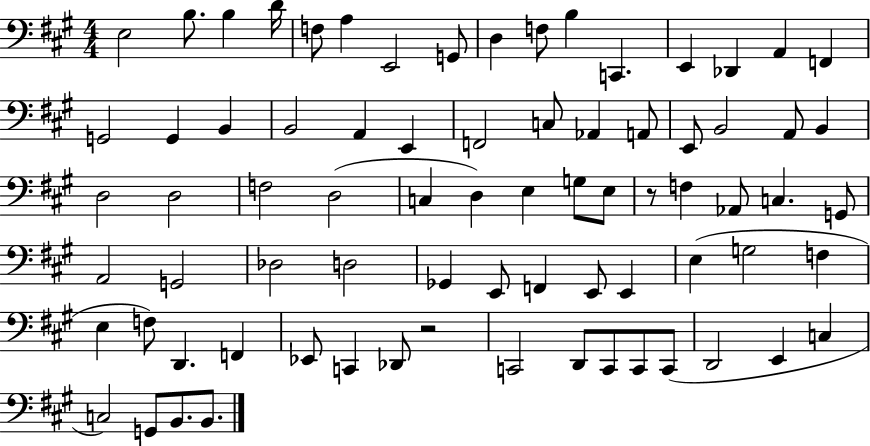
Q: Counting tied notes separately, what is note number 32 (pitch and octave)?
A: D3